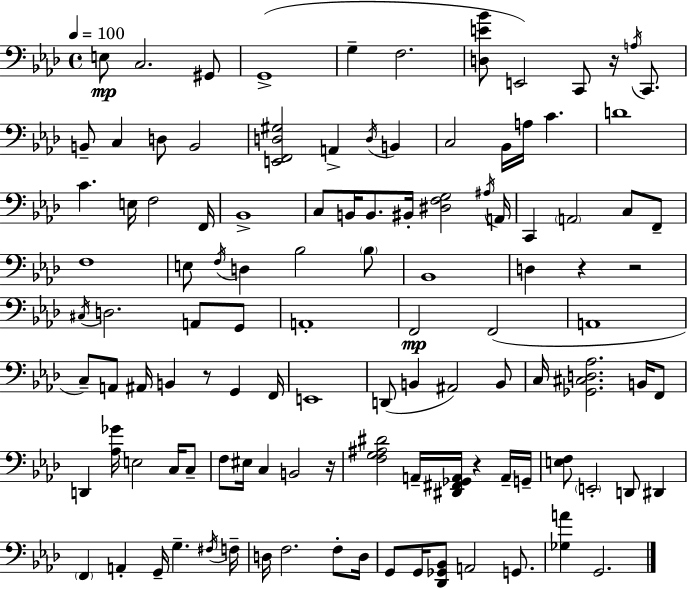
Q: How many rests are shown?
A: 6